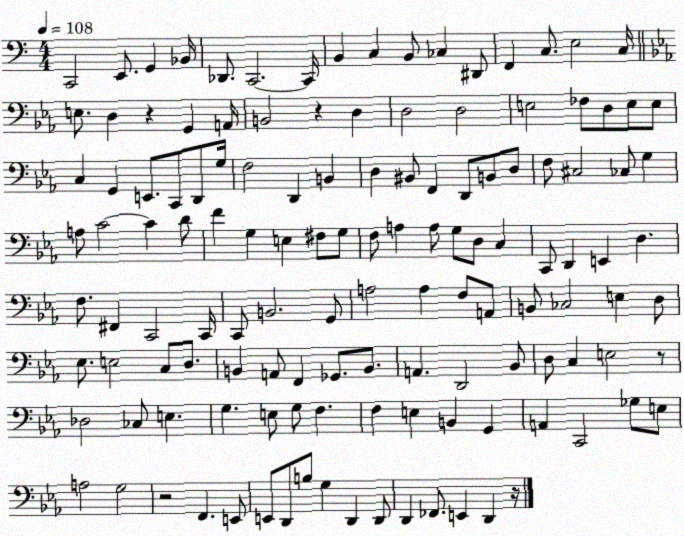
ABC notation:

X:1
T:
M:4/4
L:1/8
Q:1/4=108
K:C clef=bass
C,,4 E,,3/2 G,,2 _B,,/2 | _D,,3/2 C,,6- C,,/2 | B,,2 C,2 B,, _C,2 ^D,, | F,,2 C,3/2 E,4 C,/2 ||
K:Cm clef=bass
=E,3/2 D,2 z2 G,,2 =A,,/2 | =B,,4 z2 D,2 | D,4 D,4 | =E,4 _F, D, =E, =E, |
C,2 G,,2 =E,,3/2 C,, D,, G,/2 | F,4 D,,2 =B,,2 | D,2 ^B,, F,,2 D,, =B,, D, | F, ^C,4 _C, G,2 |
=A, C4- C2 D | F2 G,2 =E,2 ^F, G, | F, =A,2 =A, G, D, C,2 | C,, D,,2 =E,,2 D,3 |
F,3/2 ^F,,2 C,,4 C,,/2 | C,, =B,,6 G,, | =A,4 =A,2 F, =A,, | =B,, _C,4 =E,2 D, |
E,3/2 =E,4 C, D,3/2 | =B,,2 =A,, F,,2 _G,,3/2 =B,,3/2 | =A,,3 D,,4 B,, | D, C,2 =E,4 z |
_D,4 _C, =E,3 | G,3 =E, G, F,3 | F,2 =E,2 =B,,2 G,,2 | =A,,2 C,,4 _G, =E, |
=A,4 G,4 | z4 F,,3 =E,, | =E,, D,, =B, G,2 D,,2 D,, | D,,2 _F,,3/2 =E,,2 D,,2 z/2 |]